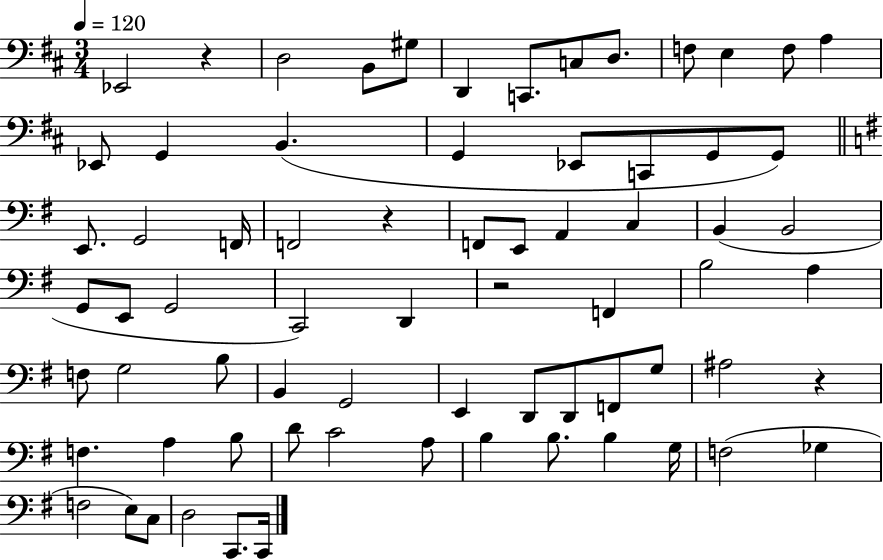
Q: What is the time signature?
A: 3/4